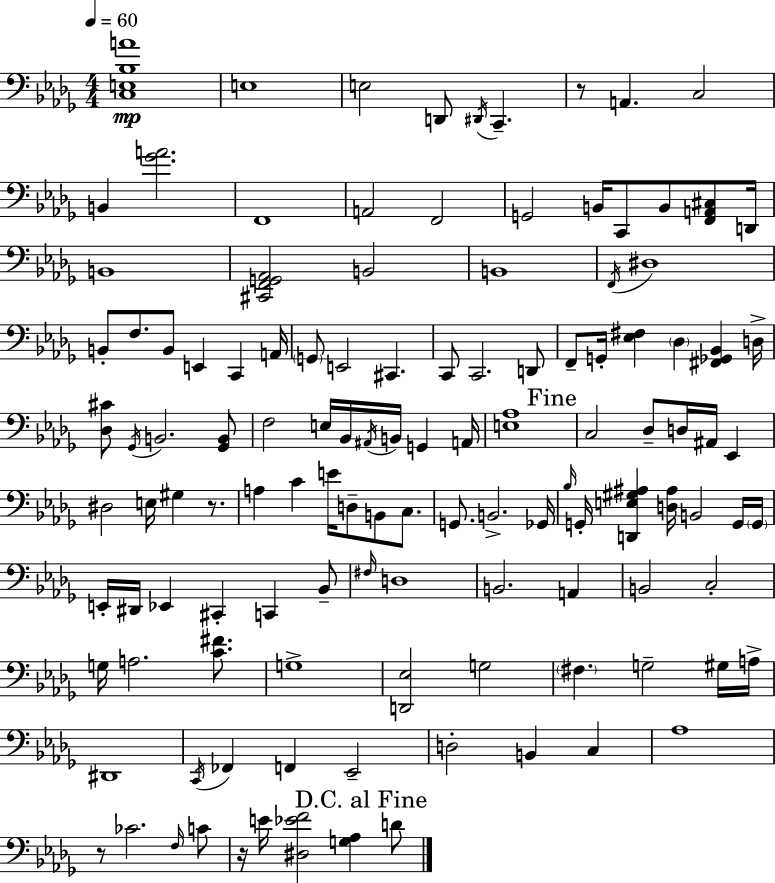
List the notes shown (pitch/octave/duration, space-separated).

[C3,E3,Bb3,A4]/w E3/w E3/h D2/e {D#2/s} C2/q. R/e A2/q. C3/h B2/q [Gb4,A4]/h. F2/w A2/h F2/h G2/h B2/s C2/e B2/e [F2,A2,C#3]/e D2/s B2/w [C#2,F2,G2,Ab2]/h B2/h B2/w {F2/s} D#3/w B2/e F3/e. B2/e E2/q C2/q A2/s G2/e E2/h C#2/q. C2/e C2/h. D2/e F2/e G2/s [Eb3,F#3]/q Db3/q [F#2,Gb2,Bb2]/q D3/s [Db3,C#4]/e {Gb2/s} B2/h. [Gb2,B2]/e F3/h E3/s Bb2/s {A#2/s} B2/s G2/q A2/s [E3,Ab3]/w C3/h Db3/e D3/s A#2/s Eb2/q D#3/h E3/s G#3/q R/e. A3/q C4/q E4/s D3/e B2/e C3/e. G2/e. B2/h. Gb2/s {Bb3/s} G2/s [D2,E3,G#3,A#3]/q [D3,A#3]/s B2/h G2/s G2/s E2/s D#2/s Eb2/q C#2/q C2/q Bb2/e {F#3/s} D3/w B2/h. A2/q B2/h C3/h G3/s A3/h. [C4,F#4]/e. G3/w [D2,Eb3]/h G3/h F#3/q. G3/h G#3/s A3/s D#2/w {C2/s} Fb2/q F2/q Eb2/h D3/h B2/q C3/q Ab3/w R/e Cb4/h. {F3/s} C4/e R/s E4/s [D#3,Eb4,F4]/h [G3,Ab3]/q D4/e